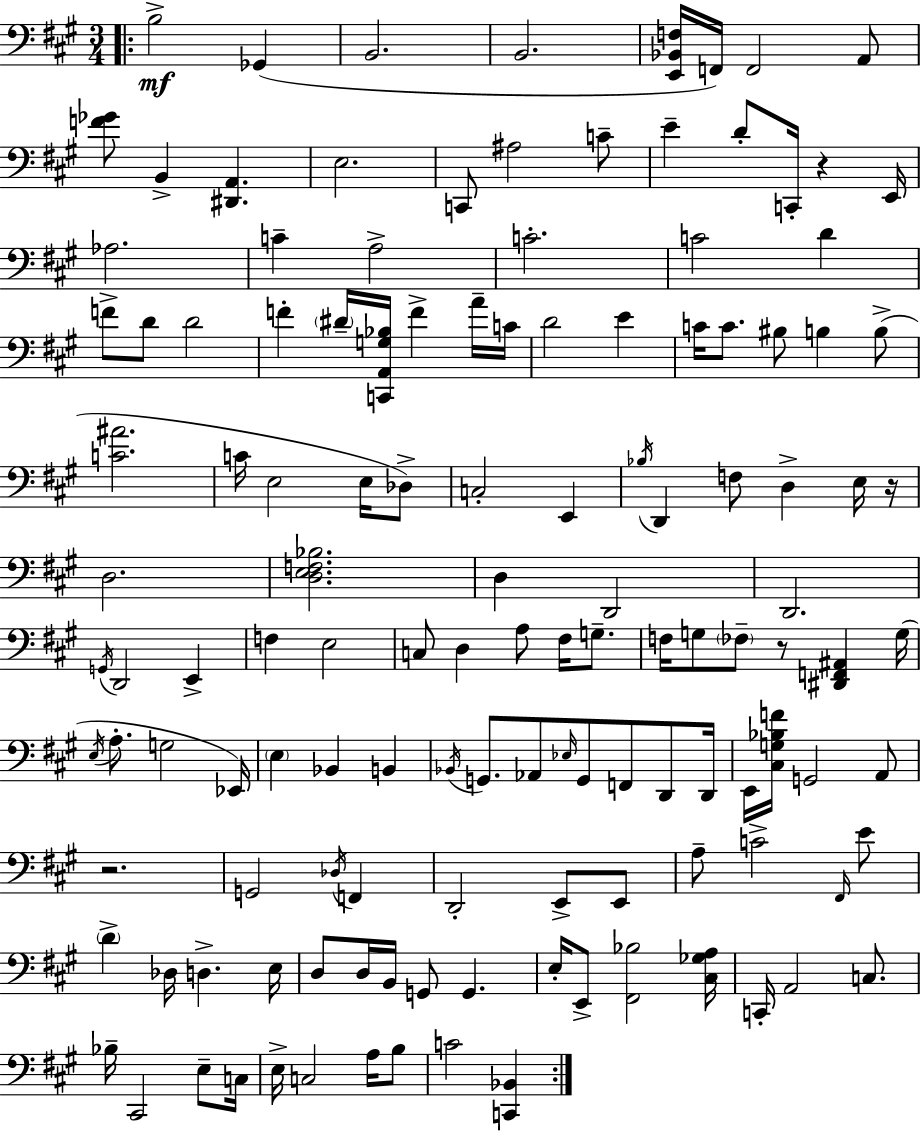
X:1
T:
M:3/4
L:1/8
K:A clef=bass
|: !mf!!accent!B,4 (_G,,2 | B,,6 | B,,6 | [E,,_B,,=F,]/2 =F,,/2) =F,,4 A,, |
[=F_G] !accent!B,,2 [^D,,A,,]3 | E,6 | =C,, ^A,4 !tenuto!=C | !tenuto!E2 .D .=C,,/2 z2 E,,/2 |
_A,6 | !tenuto!=C2 !accent!A,4 | .=C6 | =C4 D2 |
!accent!=F D D4 | .=F2 !tenuto!^D/2 [=C,,A,,=G,_B,]/2 !accent!=F2 !tenuto!A/2 =C/2 | D4 E2 | =C/2 =C3/2 ^B, =B,2 (!accent!=B, |
[=C^A]6 | =C/2 E,4 E,/2 !accent!_D,) | .=C,4 E,,2 | {/_B,/2} D,,2 =F, !accent!D,2 E,/2 z/2 |
D,6 | [D,E,=F,_B,]6 | D,2 D,,4 | D,,6 |
{/=G,,/2} D,,4 !accent!E,,2 | =F,2 E,4 | =C, D,2 A, F,/2 !tenuto!=G,3/2 | =F,/2 =G, !tenuto!_F, z [^D,,=F,,^A,,]2 (=G,/2 |
{/E,/2} .A,3/2 =G,4 _E,,/2) | E,2 _B,,2 =B,,2 | {/_B,,/2} =G,,3/2 _A,, {_E,/2} =G,, =F,, D,, D,,/2 | E,,/2 [C,=G,_B,=F]/2 =G,,4 A,, |
z6 | =G,,4 {/_D,/2} =F,,2 | .D,,4 !accent!E,, E,, | !tenuto!A, !accent!=C4 {F,,/2} E |
!accent!D2 _D,/2 !accent!=D,3 E,/2 | D, D,/2 B,,/2 =G,, =G,,3 | .E,/2 !accent!E,, [F,,_B,]4 [C,_G,A,]/2 | .=C,,/2 A,,4 =C,3/2 |
!tenuto!_B,/2 C,,4 !tenuto!E, =C,/2 | !accent!E,/2 =C,4 A,/2 B, | =C4 [=C,,_B,,]2 :|